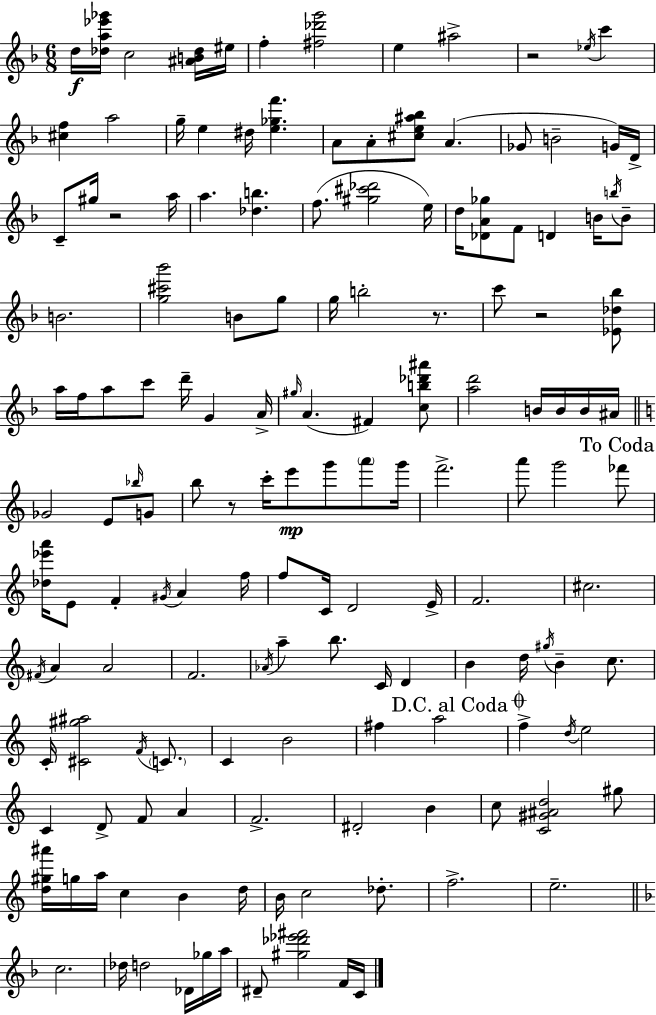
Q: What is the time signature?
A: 6/8